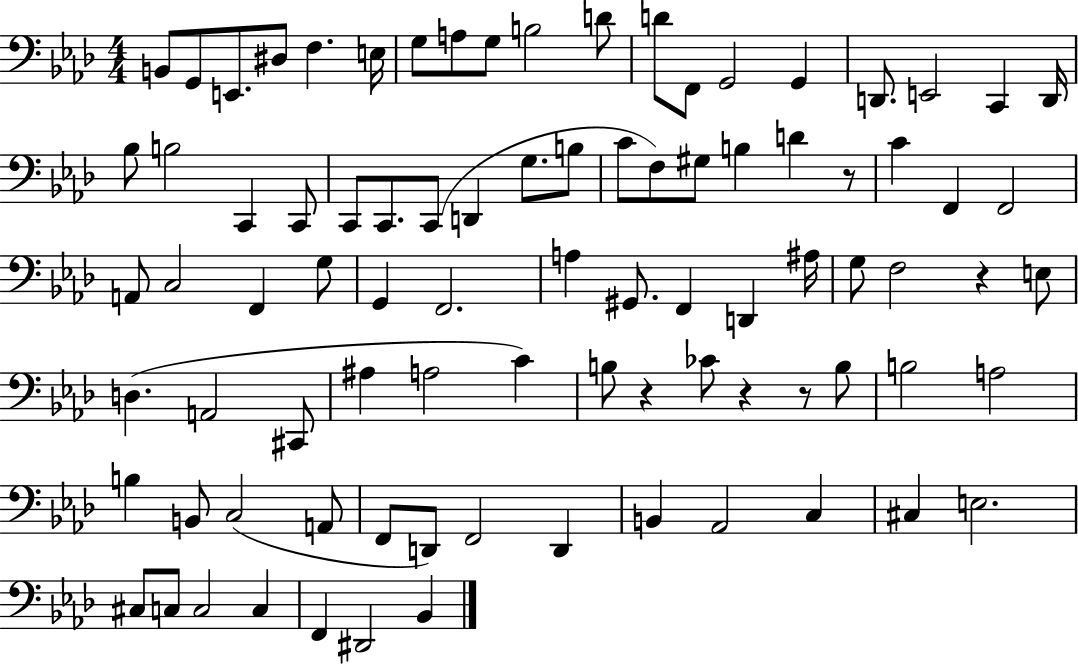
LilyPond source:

{
  \clef bass
  \numericTimeSignature
  \time 4/4
  \key aes \major
  b,8 g,8 e,8. dis8 f4. e16 | g8 a8 g8 b2 d'8 | d'8 f,8 g,2 g,4 | d,8. e,2 c,4 d,16 | \break bes8 b2 c,4 c,8 | c,8 c,8. c,8( d,4 g8. b8 | c'8 f8) gis8 b4 d'4 r8 | c'4 f,4 f,2 | \break a,8 c2 f,4 g8 | g,4 f,2. | a4 gis,8. f,4 d,4 ais16 | g8 f2 r4 e8 | \break d4.( a,2 cis,8 | ais4 a2 c'4) | b8 r4 ces'8 r4 r8 b8 | b2 a2 | \break b4 b,8 c2( a,8 | f,8 d,8) f,2 d,4 | b,4 aes,2 c4 | cis4 e2. | \break cis8 c8 c2 c4 | f,4 dis,2 bes,4 | \bar "|."
}